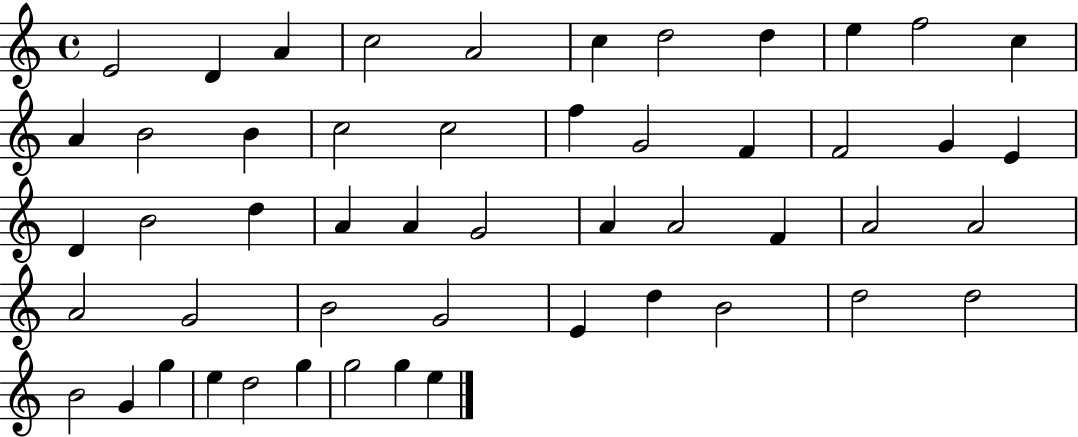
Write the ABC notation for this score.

X:1
T:
M:C
L:1/8
K:C
E4 D2 A2 | c4 A4 | c2 d4 d2 | e2 f4 c2 |
A2 B4 B2 | c4 c4 | f2 G4 F2 | F4 G2 E2 |
D2 B4 d2 | A2 A2 G4 | A2 A4 F2 | A4 A4 |
A4 G4 | B4 G4 | E2 d2 B4 | d4 d4 |
B4 G2 g2 | e2 d4 g2 | g4 g2 e2 |]